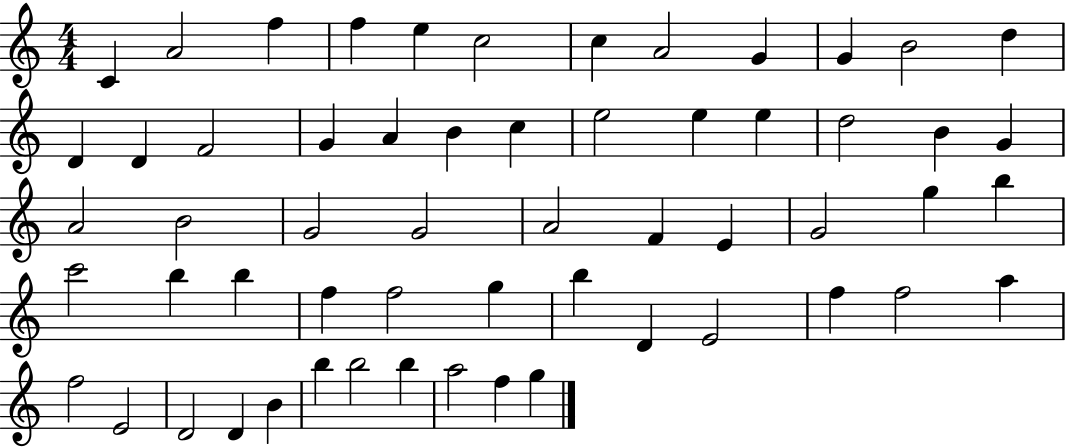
X:1
T:
M:4/4
L:1/8
K:C
C2 A4 f2 | f2 e2 c4 | c2 A4 G2 | G2 B4 d2 |
D2 D2 F4 | G2 A2 B2 c2 | e4 e2 e2 | d4 B2 G2 |
A4 B4 | G4 G4 | A4 F2 E2 | G4 g2 b2 |
c'4 b2 b2 | f2 f4 g2 | b2 D2 E4 | f2 f4 a2 |
f4 E4 | D4 D2 B2 | b2 b4 b2 | a4 f2 g2 |]